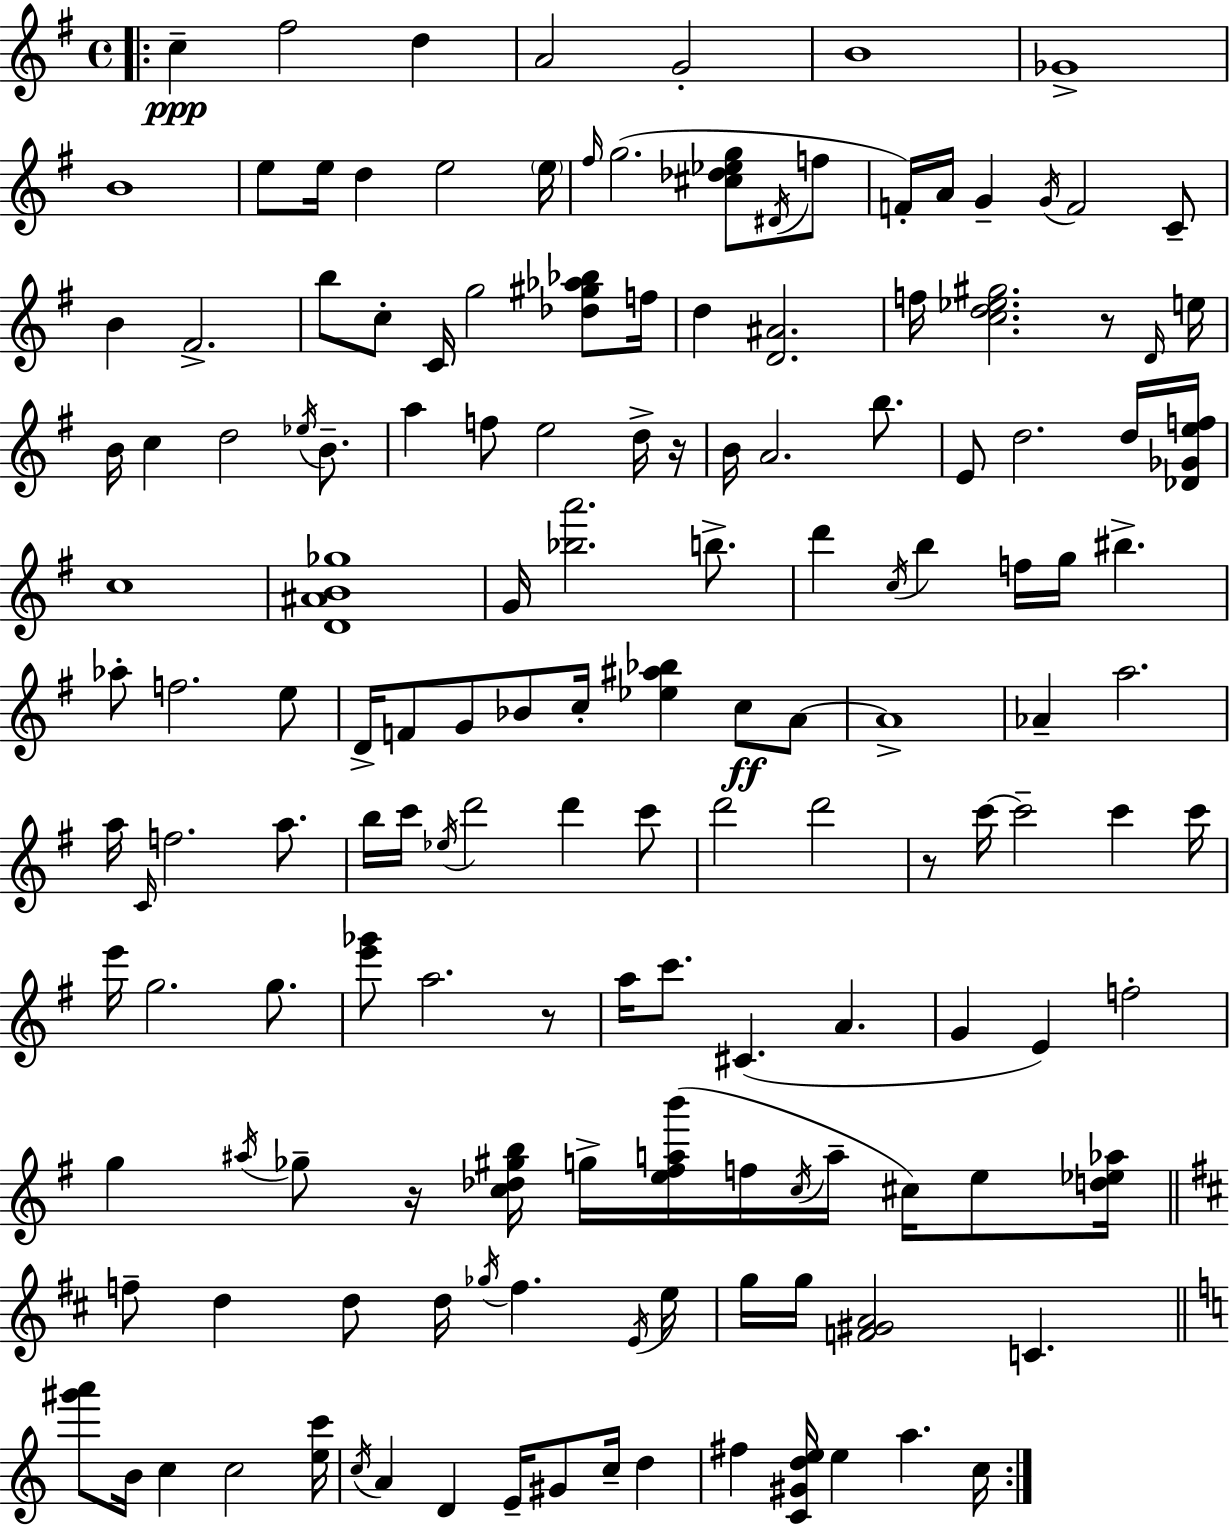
X:1
T:
M:C
L:1/8
K:G
|: !ppp!!tenuto!c2 f4 d2 | A4 .G4 | B8 | !accent!_G8 |
B8 | e e/2 d2 e4 e/2 | {f/2} (g6 [^c_d_eg] {/^D/2} =f | .=F/2) A/2 !tenuto!G2 {/G/2} =F4 !tenuto!C |
B2 !accent!F6 | b .c C/2 g4 [_d^g_a_b] =f/2 | d2 [D^A]6 | =f/2 [cd_e^g]6 z {D/2} =e/2 |
B/2 c2 d4 {/_e/2} !tenuto!B3/2 | a2 =f e4 !accent!d/2 z/2 | B/2 A6 b3/2 | E d6 d/2 [_D_Ge=f]/2 |
c8 | [D^AB_g]8 | G/2 [_ba']6 !accent!=b3/2 | d'2 {/c/2} b2 =f/2 g/2 !accent!^b3 |
._a =f6 e | !accent!D/2 =F G _B .c/2 [_e^a_b]2 !ff!c =A- | !accent!A8 | !tenuto!_A2 =a6 |
a/2 {C/2} =f6 a3/2 | b/2 c'/2 {/_e/2} d'4 d'2 c' | d'4 d'4 | z c'/2- !tenuto!c'4 c'2 c'/2 |
e'/2 g6 g3/2 | [e'_g'] a6 z | a/2 c'3/2 (^C3 A3 | G2 E2) .=f4 |
g2 {/^a/2} !tenuto!_g z/2 [c_d^gb]/2 !accent!=g/2 ([ef=ab']/2 =f/2 {/c/2} !tenuto!=a/2 ^c/2) e [=d_e_a]/2 ||
K:D
!tenuto!=f d2 d d/2 {/_g/2} =f3 {/E/2} e/2 | g/2 g/2 [=F^GA]4 =C3 ||
K:C
[^g'a'] B/2 c2 c4 [ec']/2 | {/c/2} A2 D2 !tenuto!E/2 ^G !tenuto!c/2 d2 | ^f2 [C^Gde]/2 e2 a3 c/2 :|